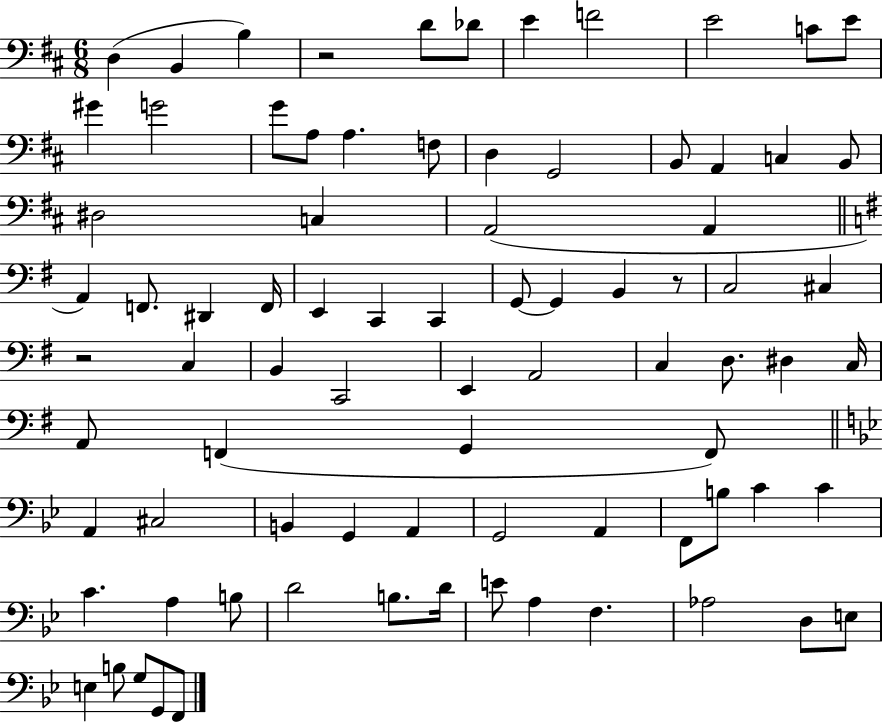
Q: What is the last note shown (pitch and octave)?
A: F2